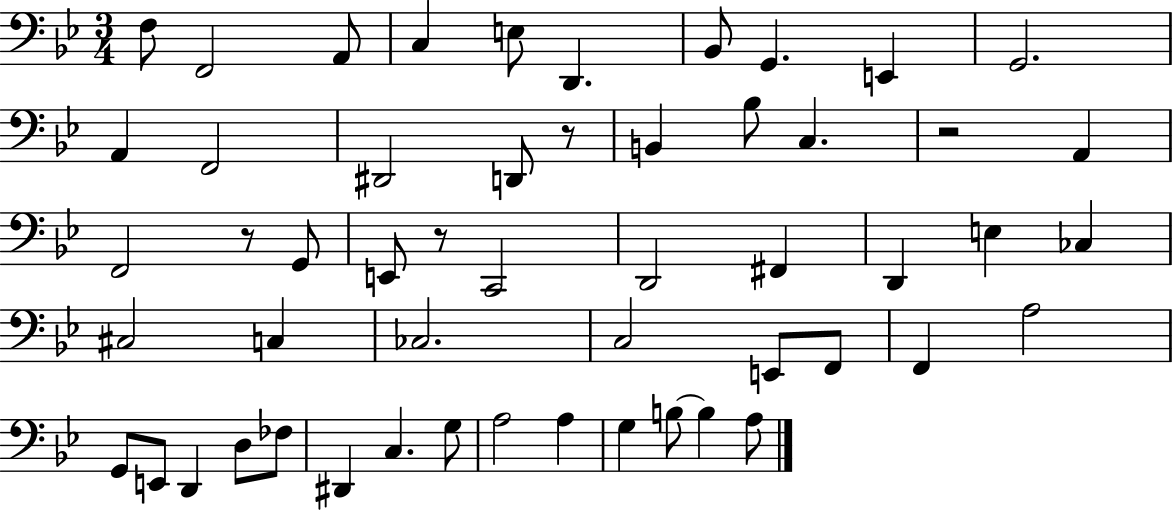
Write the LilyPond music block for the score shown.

{
  \clef bass
  \numericTimeSignature
  \time 3/4
  \key bes \major
  f8 f,2 a,8 | c4 e8 d,4. | bes,8 g,4. e,4 | g,2. | \break a,4 f,2 | dis,2 d,8 r8 | b,4 bes8 c4. | r2 a,4 | \break f,2 r8 g,8 | e,8 r8 c,2 | d,2 fis,4 | d,4 e4 ces4 | \break cis2 c4 | ces2. | c2 e,8 f,8 | f,4 a2 | \break g,8 e,8 d,4 d8 fes8 | dis,4 c4. g8 | a2 a4 | g4 b8~ b4 a8 | \break \bar "|."
}